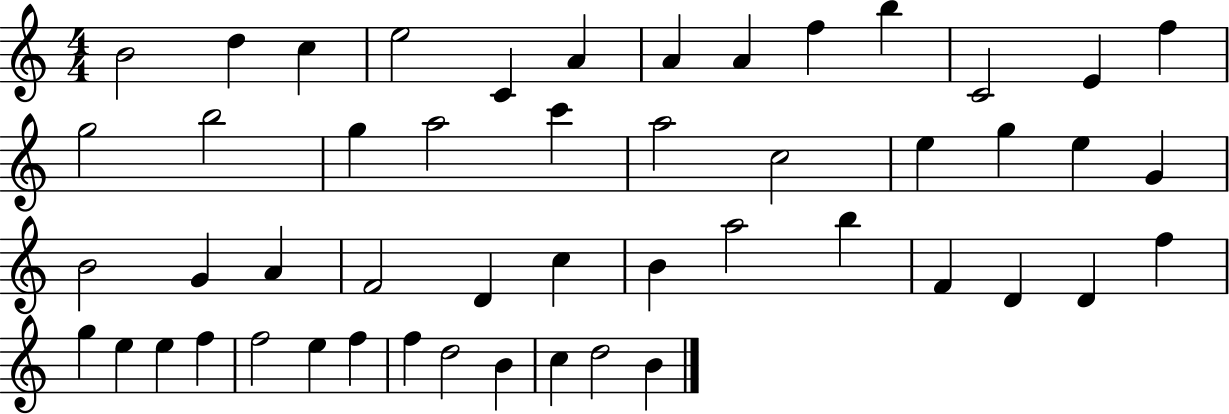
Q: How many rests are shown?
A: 0